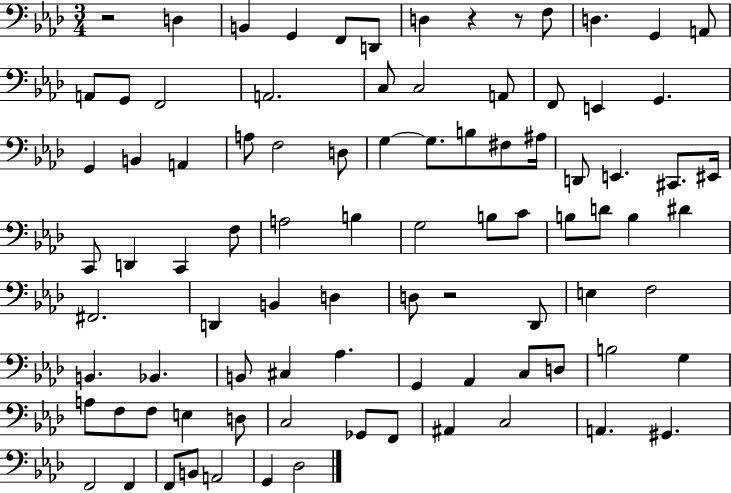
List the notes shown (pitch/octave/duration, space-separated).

R/h D3/q B2/q G2/q F2/e D2/e D3/q R/q R/e F3/e D3/q. G2/q A2/e A2/e G2/e F2/h A2/h. C3/e C3/h A2/e F2/e E2/q G2/q. G2/q B2/q A2/q A3/e F3/h D3/e G3/q G3/e. B3/e F#3/e A#3/s D2/e E2/q. C#2/e. E#2/s C2/e D2/q C2/q F3/e A3/h B3/q G3/h B3/e C4/e B3/e D4/e B3/q D#4/q F#2/h. D2/q B2/q D3/q D3/e R/h Db2/e E3/q F3/h B2/q. Bb2/q. B2/e C#3/q Ab3/q. G2/q Ab2/q C3/e D3/e B3/h G3/q A3/e F3/e F3/e E3/q D3/e C3/h Gb2/e F2/e A#2/q C3/h A2/q. G#2/q. F2/h F2/q F2/e B2/e A2/h G2/q Db3/h